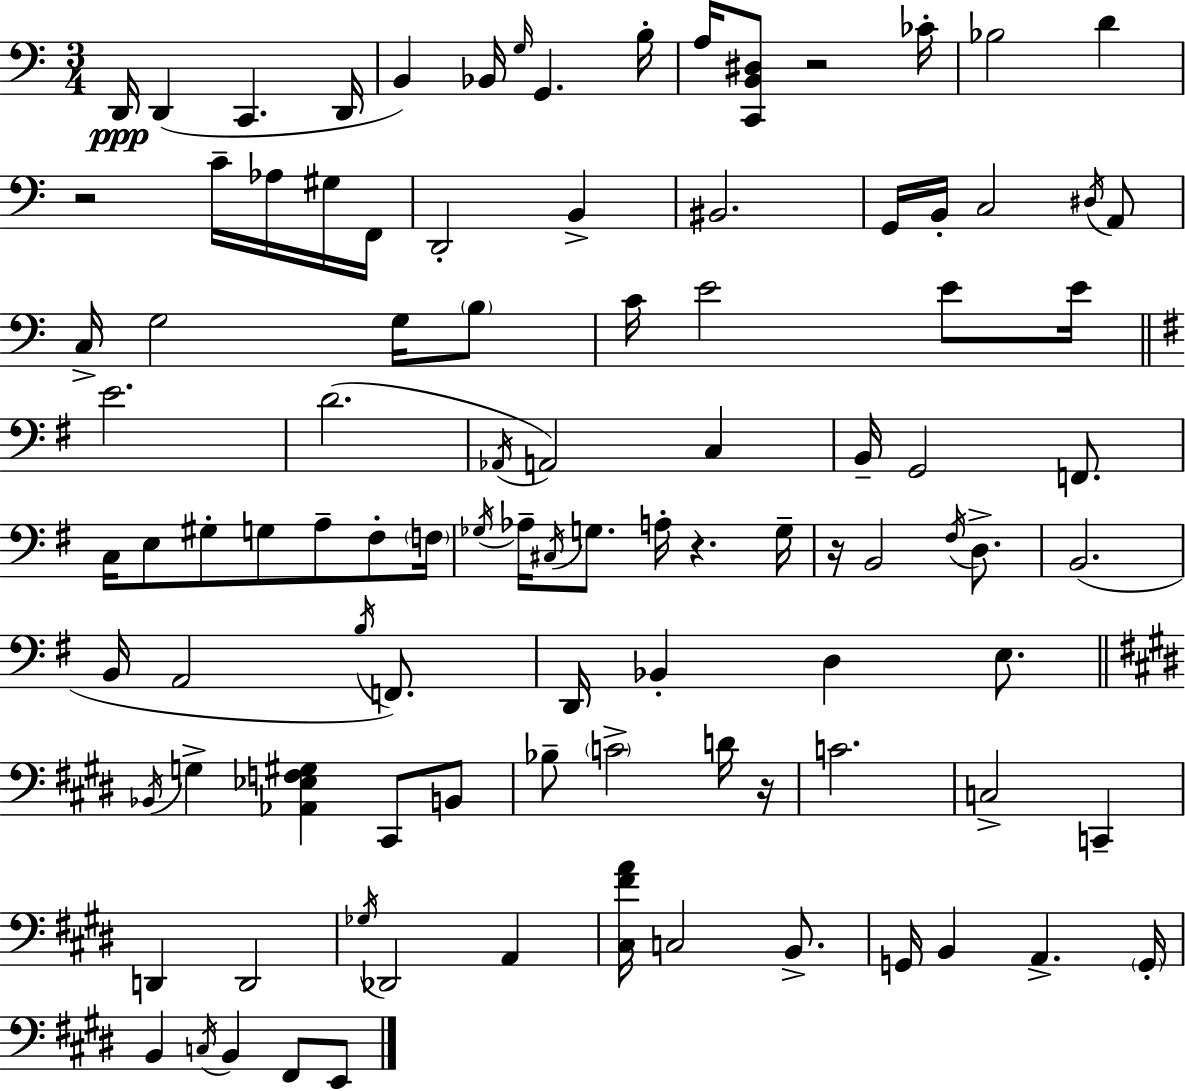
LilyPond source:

{
  \clef bass
  \numericTimeSignature
  \time 3/4
  \key c \major
  d,16\ppp d,4( c,4. d,16 | b,4) bes,16 \grace { g16 } g,4. b16-. | a16 <c, b, dis>8 r2 ces'16-. | bes2 d'4 | \break r2 c'16-- aes16 gis16 f,16 | d,2-. b,4-> | bis,2. | g,16 b,16-. c2 \acciaccatura { dis16 } a,8 | \break c16-> g2 g16 \parenthesize b8 | c'16 e'2 e'8 e'16 | \bar "||" \break \key g \major e'2. | d'2.( | \acciaccatura { aes,16 } a,2) c4 | b,16-- g,2 f,8. | \break c16 e8 gis8-. g8 a8-- fis8-. \parenthesize f16 | \acciaccatura { ges16 } aes16-- \acciaccatura { cis16 } g8. a16-. r4. g16-- | r16 b,2 \acciaccatura { fis16 } d8.-> | b,2.( | \break b,16 a,2 \acciaccatura { b16 }) f,8. | d,16 bes,4-. d4 e8. | \bar "||" \break \key e \major \acciaccatura { bes,16 } g4-> <aes, ees f gis>4 cis,8 b,8 | bes8-- \parenthesize c'2-> d'16 r16 | c'2. | c2-> c,4-- | \break d,4 d,2 | \acciaccatura { ges16 } des,2 a,4 | <cis fis' a'>16 c2 b,8.-> | g,16 b,4 a,4.-> \parenthesize g,16-. | \break b,4 \acciaccatura { c16 } b,4 fis,8 e,8 | \bar "|."
}